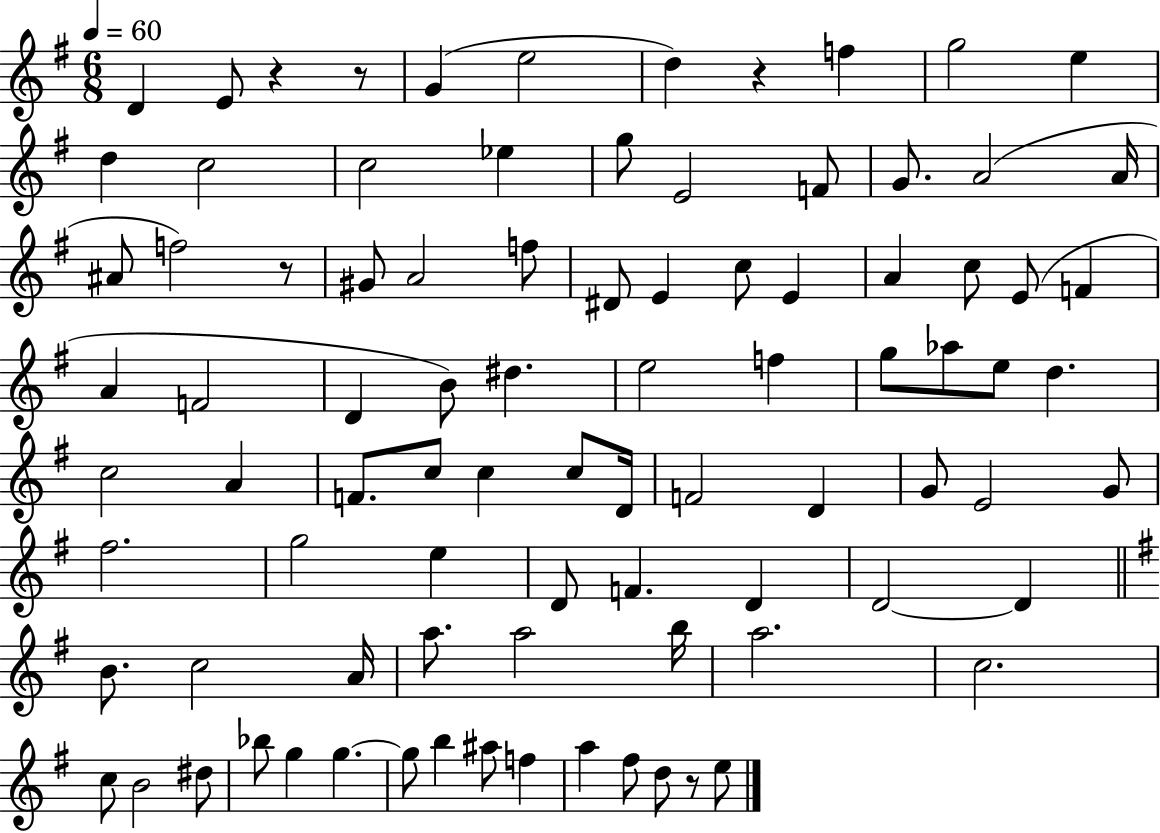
X:1
T:
M:6/8
L:1/8
Q:1/4=60
K:G
D2 E z2 z | (G2 e4 | d2) z2 =f2 | g4 e2 |
d2 c4 | c4 _e2 | g E4 =F | G3/2 (A4 A/2 |
^A =f4) z | ^G A4 =f | ^D E2 c E2 | A2 c (E =F2 |
A2 =F4 | D2 B) ^d3 | e4 =f2 | g _a e d3 |
c4 A2 | =F3/2 c c2 c D/2 | =F4 D2 | G E4 G |
f6 | g4 e2 | D =F3 D2 | D4- D2 ||
K:G
B3/2 c4 A/2 | a3/2 a4 b/2 | a6 | c6 |
c B4 ^d | _b g2 g3- | g b2 ^a =f2 | a2 f d z e |]